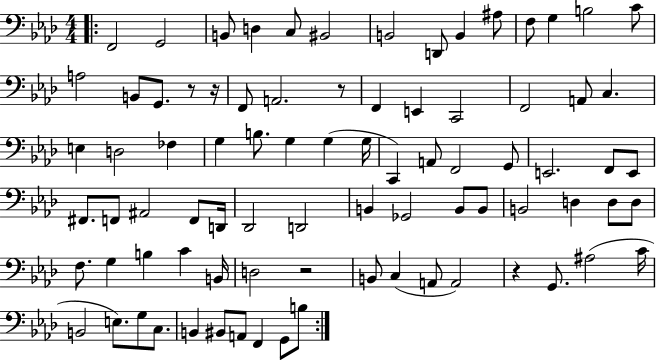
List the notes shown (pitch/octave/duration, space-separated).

F2/h G2/h B2/e D3/q C3/e B#2/h B2/h D2/e B2/q A#3/e F3/e G3/q B3/h C4/e A3/h B2/e G2/e. R/e R/s F2/e A2/h. R/e F2/q E2/q C2/h F2/h A2/e C3/q. E3/q D3/h Fb3/q G3/q B3/e. G3/q G3/q G3/s C2/q A2/e F2/h G2/e E2/h. F2/e E2/e F#2/e. F2/e A#2/h F2/e D2/s Db2/h D2/h B2/q Gb2/h B2/e B2/e B2/h D3/q D3/e D3/e F3/e. G3/q B3/q C4/q B2/s D3/h R/h B2/e C3/q A2/e A2/h R/q G2/e. A#3/h C4/s B2/h E3/e. G3/e C3/e. B2/q B#2/e A2/e F2/q G2/e B3/e